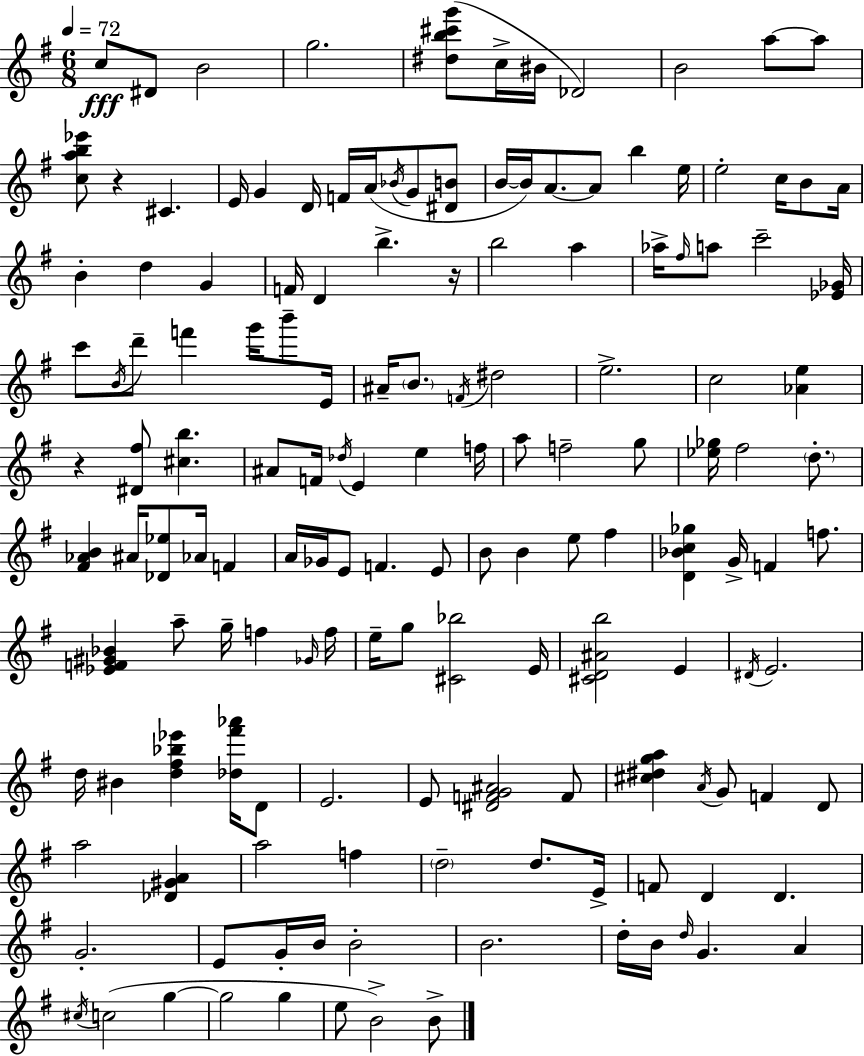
C5/e D#4/e B4/h G5/h. [D#5,B5,C#6,G6]/e C5/s B#4/s Db4/h B4/h A5/e A5/e [C5,A5,B5,Eb6]/e R/q C#4/q. E4/s G4/q D4/s F4/s A4/s {Bb4/s} G4/e [D#4,B4]/e B4/s B4/s A4/e. A4/e B5/q E5/s E5/h C5/s B4/e A4/s B4/q D5/q G4/q F4/s D4/q B5/q. R/s B5/h A5/q Ab5/s {F#5/s} A5/e C6/h [Eb4,Gb4]/s C6/e {B4/s} D6/e F6/q G6/s B6/e E4/s A#4/s B4/e. {F4/s} D#5/h E5/h. C5/h [Ab4,E5]/q R/q [D#4,F#5]/e [C#5,B5]/q. A#4/e F4/s {Db5/s} E4/q E5/q F5/s A5/e F5/h G5/e [Eb5,Gb5]/s F#5/h D5/e. [F#4,Ab4,B4]/q A#4/s [Db4,Eb5]/e Ab4/s F4/q A4/s Gb4/s E4/e F4/q. E4/e B4/e B4/q E5/e F#5/q [D4,Bb4,C5,Gb5]/q G4/s F4/q F5/e. [Eb4,F4,G#4,Bb4]/q A5/e G5/s F5/q {Gb4/s} F5/s E5/s G5/e [C#4,Bb5]/h E4/s [C#4,D4,A#4,B5]/h E4/q {D#4/s} E4/h. D5/s B#4/q [D5,F#5,Bb5,Eb6]/q [Db5,F#6,Ab6]/s D4/e E4/h. E4/e [D#4,F4,G4,A#4]/h F4/e [C#5,D#5,G5,A5]/q {A4/s} G4/e F4/q D4/e A5/h [Db4,G#4,A4]/q A5/h F5/q D5/h D5/e. E4/s F4/e D4/q D4/q. G4/h. E4/e G4/s B4/s B4/h B4/h. D5/s B4/s {D5/s} G4/q. A4/q {C#5/s} C5/h G5/q G5/h G5/q E5/e B4/h B4/e